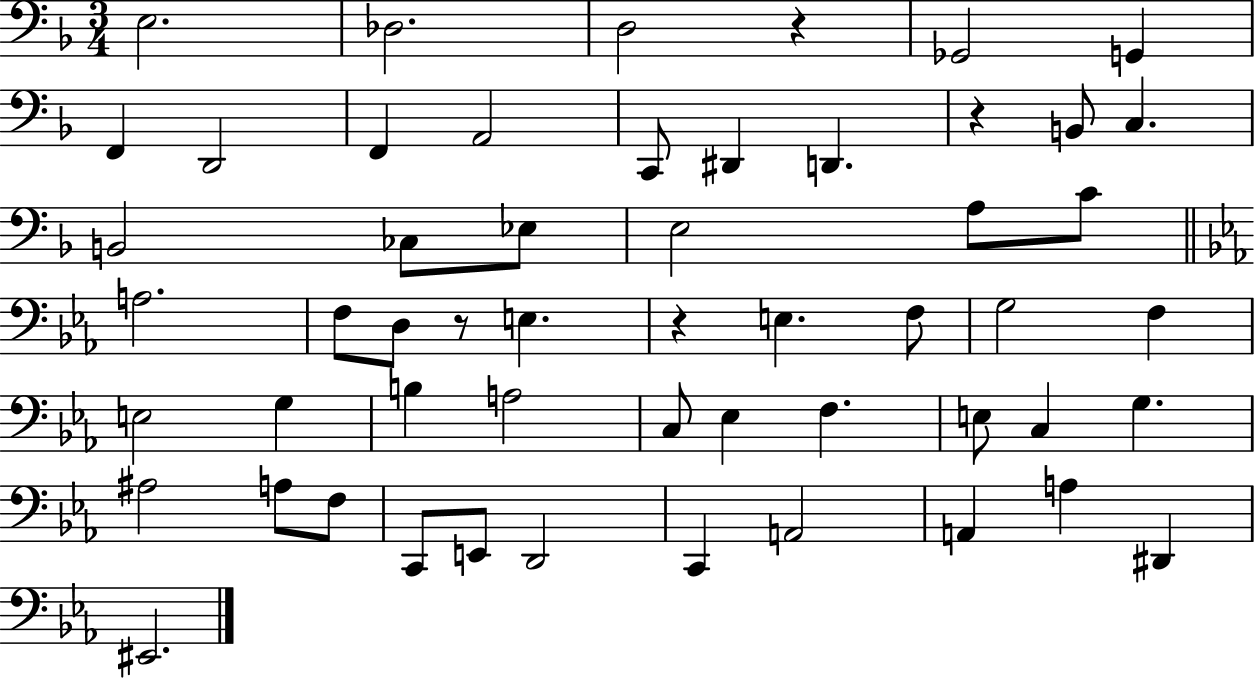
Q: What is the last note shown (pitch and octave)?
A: E#2